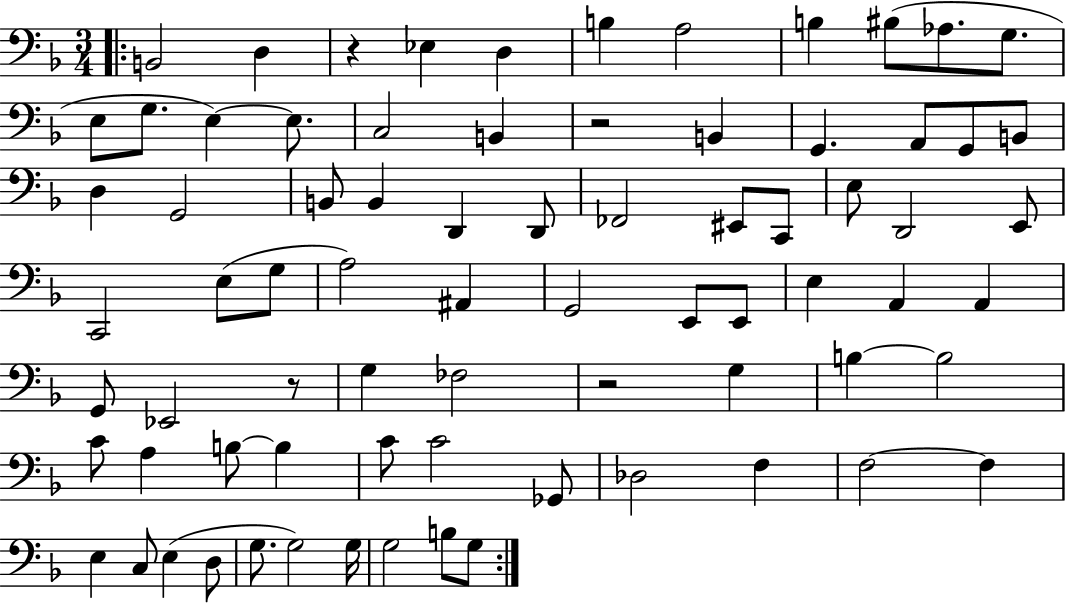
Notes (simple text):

B2/h D3/q R/q Eb3/q D3/q B3/q A3/h B3/q B#3/e Ab3/e. G3/e. E3/e G3/e. E3/q E3/e. C3/h B2/q R/h B2/q G2/q. A2/e G2/e B2/e D3/q G2/h B2/e B2/q D2/q D2/e Fb2/h E#2/e C2/e E3/e D2/h E2/e C2/h E3/e G3/e A3/h A#2/q G2/h E2/e E2/e E3/q A2/q A2/q G2/e Eb2/h R/e G3/q Fb3/h R/h G3/q B3/q B3/h C4/e A3/q B3/e B3/q C4/e C4/h Gb2/e Db3/h F3/q F3/h F3/q E3/q C3/e E3/q D3/e G3/e. G3/h G3/s G3/h B3/e G3/e